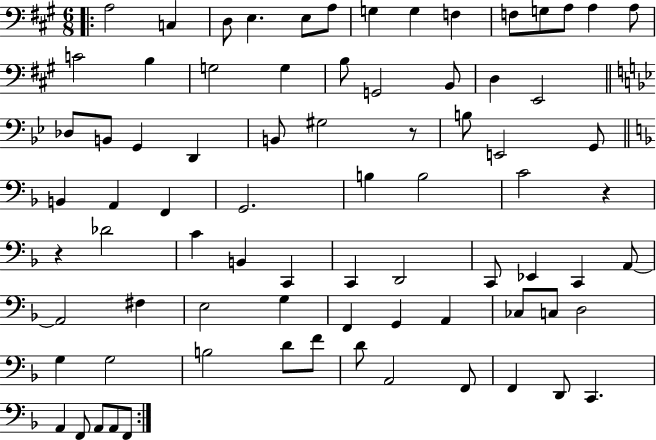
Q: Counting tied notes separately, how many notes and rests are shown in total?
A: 78